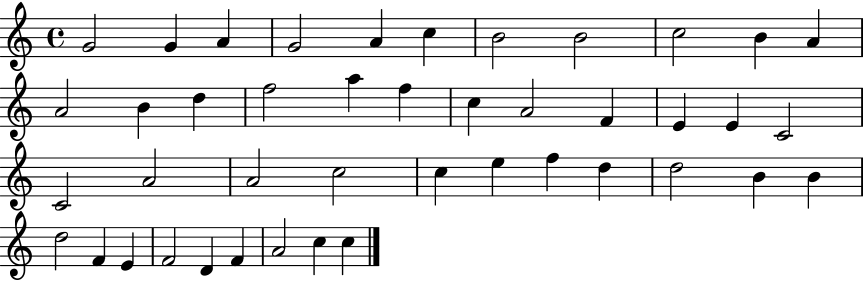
{
  \clef treble
  \time 4/4
  \defaultTimeSignature
  \key c \major
  g'2 g'4 a'4 | g'2 a'4 c''4 | b'2 b'2 | c''2 b'4 a'4 | \break a'2 b'4 d''4 | f''2 a''4 f''4 | c''4 a'2 f'4 | e'4 e'4 c'2 | \break c'2 a'2 | a'2 c''2 | c''4 e''4 f''4 d''4 | d''2 b'4 b'4 | \break d''2 f'4 e'4 | f'2 d'4 f'4 | a'2 c''4 c''4 | \bar "|."
}